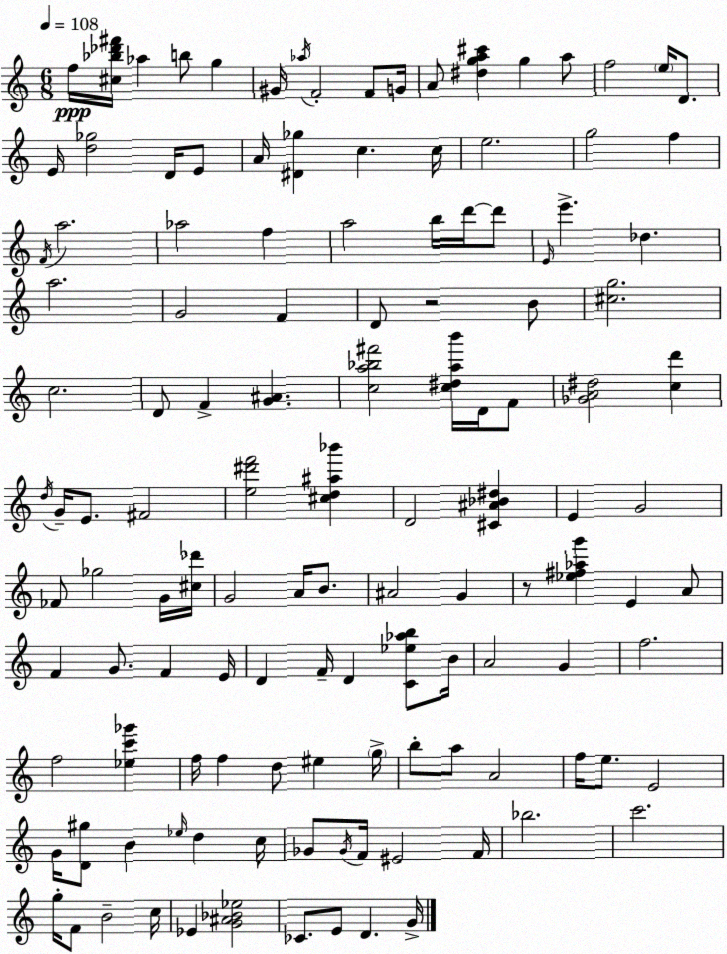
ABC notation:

X:1
T:
M:6/8
L:1/8
Q:1/4=108
K:C
!ppp!f/2 [^c_b_d'^f']/2 _a2 =b g2 | ^G/2 {/_a/2} .F4 F =G/2 | A [^dga^c']2 g2 a | f4 e/2 D3/2 |
E/2 [d_g]4 D/2 E | A/2 [^D_g]2 c3 c/2 | e6 | g4 f2 |
{/F/2} a6 | _a4 f2 | a4 b/2 d'/2- d' | {E/2} !accent!e'3 _d3 |
a6 | G4 F2 | D z4 B | [^cg]6 |
c6 | D !accent!F2 [G^A]3 | [ca_b^f']4 [c^da=b']/2 =D/2 =F | [_GA^d]4 [c=d']2 |
{/d/2} !tenuto!G/2 E3/2 ^F4 | [e^d'f']4 [^c=d^a_b']2 | D4 [^C^A_B^d]2 | E2 G4 |
_F _g4 =G/2 [^c_d']/2 | G4 A/2 B3/2 | ^A4 G2 | z [_e^f_ag']2 =E2 =A |
F2 G3/2 F2 E/2 | D2 !tenuto!F/2 D2 [C_e_ab] B/2 | A4 G2 | f6 |
f4 [_ec'_g']2 | f/2 f2 d ^e2 !accent!g/2 | .b a A4 | f/2 e3/2 E4 |
G/2 [D^g] B2 {_e/2} d2 c/2 | _G {/_G/2} F/2 ^E4 F/2 | _b6 | c'6 |
.g/2 F !tenuto!B4 c/2 | _E2 [G^A_B_e]4 | _C3/2 E D3 !accent!G/2 |]